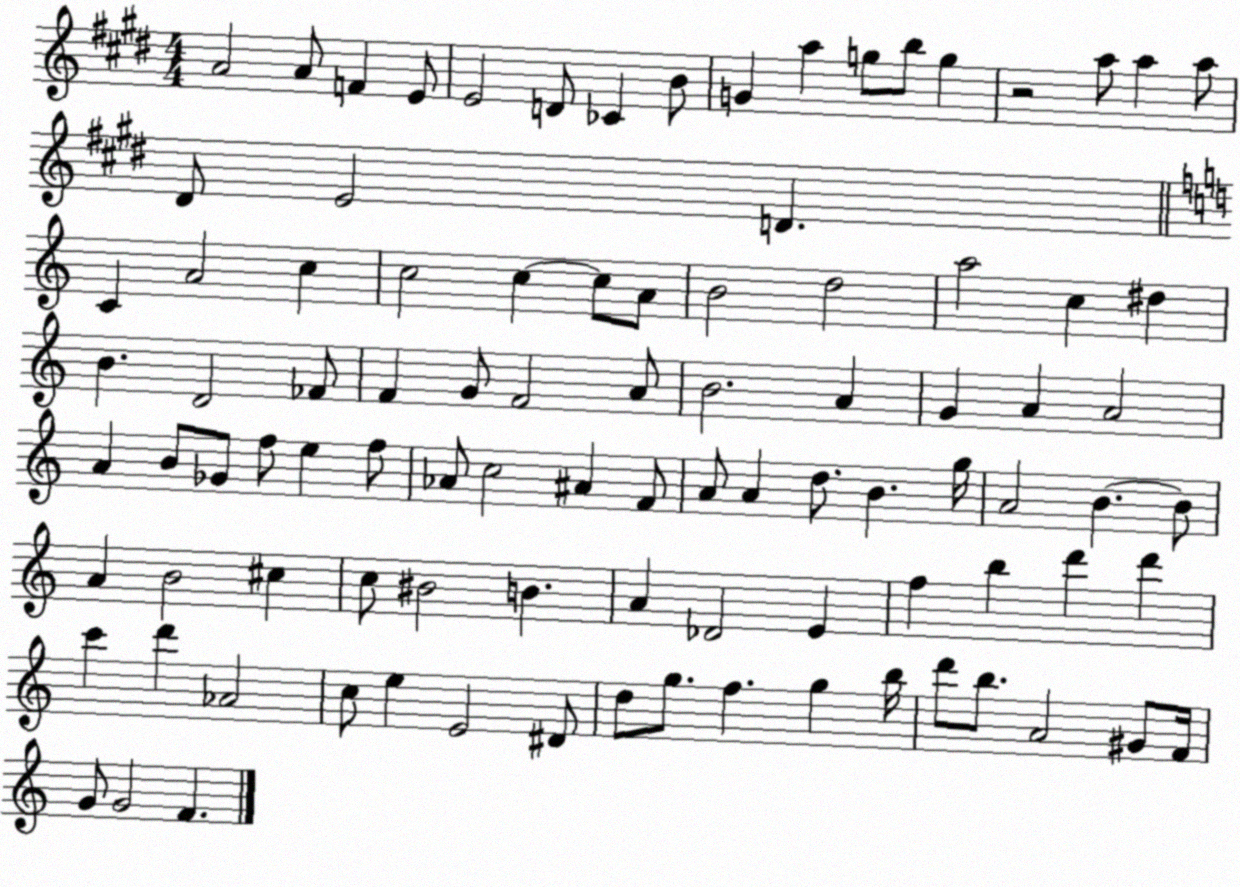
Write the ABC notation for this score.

X:1
T:
M:4/4
L:1/8
K:E
A4 A =F2 E | E4 =D _C2 B | =G2 a2 =g b =g2 | z4 a a2 a |
D E4 =D3 ||
K:C
C2 A4 c2 | c4 c2- c A | B4 d4 | a4 c2 ^d2 |
B3 D4 _F | F2 G F4 A | B6 A2 | G2 A2 A4 |
A2 B _G f e2 f | _A c4 ^A2 F | A A2 d3/2 B3 g/2 | A4 B3- B |
A2 B4 ^c2 | c ^B4 =B3 | A2 _D4 E2 | f2 b2 d'2 d'2 |
c'2 d'2 _A4 | c e2 E4 ^D | d g3/2 f3 g2 b/2 | d' b3/2 A4 ^G F/2 |
G G4 F3 |]